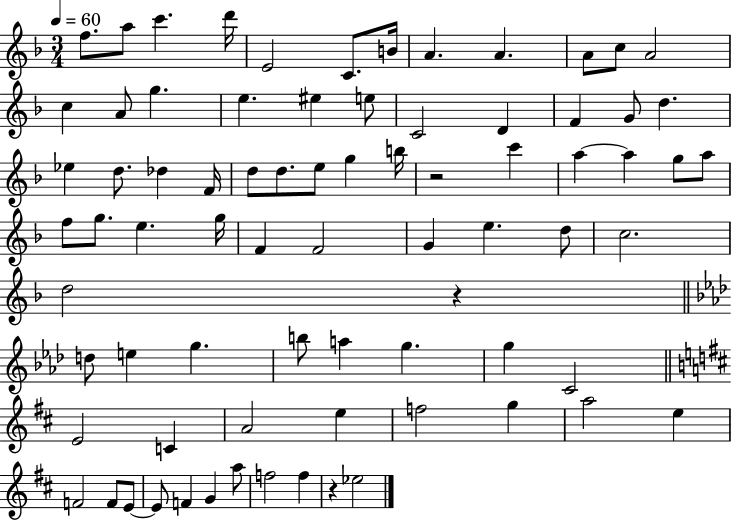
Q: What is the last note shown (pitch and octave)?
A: Eb5